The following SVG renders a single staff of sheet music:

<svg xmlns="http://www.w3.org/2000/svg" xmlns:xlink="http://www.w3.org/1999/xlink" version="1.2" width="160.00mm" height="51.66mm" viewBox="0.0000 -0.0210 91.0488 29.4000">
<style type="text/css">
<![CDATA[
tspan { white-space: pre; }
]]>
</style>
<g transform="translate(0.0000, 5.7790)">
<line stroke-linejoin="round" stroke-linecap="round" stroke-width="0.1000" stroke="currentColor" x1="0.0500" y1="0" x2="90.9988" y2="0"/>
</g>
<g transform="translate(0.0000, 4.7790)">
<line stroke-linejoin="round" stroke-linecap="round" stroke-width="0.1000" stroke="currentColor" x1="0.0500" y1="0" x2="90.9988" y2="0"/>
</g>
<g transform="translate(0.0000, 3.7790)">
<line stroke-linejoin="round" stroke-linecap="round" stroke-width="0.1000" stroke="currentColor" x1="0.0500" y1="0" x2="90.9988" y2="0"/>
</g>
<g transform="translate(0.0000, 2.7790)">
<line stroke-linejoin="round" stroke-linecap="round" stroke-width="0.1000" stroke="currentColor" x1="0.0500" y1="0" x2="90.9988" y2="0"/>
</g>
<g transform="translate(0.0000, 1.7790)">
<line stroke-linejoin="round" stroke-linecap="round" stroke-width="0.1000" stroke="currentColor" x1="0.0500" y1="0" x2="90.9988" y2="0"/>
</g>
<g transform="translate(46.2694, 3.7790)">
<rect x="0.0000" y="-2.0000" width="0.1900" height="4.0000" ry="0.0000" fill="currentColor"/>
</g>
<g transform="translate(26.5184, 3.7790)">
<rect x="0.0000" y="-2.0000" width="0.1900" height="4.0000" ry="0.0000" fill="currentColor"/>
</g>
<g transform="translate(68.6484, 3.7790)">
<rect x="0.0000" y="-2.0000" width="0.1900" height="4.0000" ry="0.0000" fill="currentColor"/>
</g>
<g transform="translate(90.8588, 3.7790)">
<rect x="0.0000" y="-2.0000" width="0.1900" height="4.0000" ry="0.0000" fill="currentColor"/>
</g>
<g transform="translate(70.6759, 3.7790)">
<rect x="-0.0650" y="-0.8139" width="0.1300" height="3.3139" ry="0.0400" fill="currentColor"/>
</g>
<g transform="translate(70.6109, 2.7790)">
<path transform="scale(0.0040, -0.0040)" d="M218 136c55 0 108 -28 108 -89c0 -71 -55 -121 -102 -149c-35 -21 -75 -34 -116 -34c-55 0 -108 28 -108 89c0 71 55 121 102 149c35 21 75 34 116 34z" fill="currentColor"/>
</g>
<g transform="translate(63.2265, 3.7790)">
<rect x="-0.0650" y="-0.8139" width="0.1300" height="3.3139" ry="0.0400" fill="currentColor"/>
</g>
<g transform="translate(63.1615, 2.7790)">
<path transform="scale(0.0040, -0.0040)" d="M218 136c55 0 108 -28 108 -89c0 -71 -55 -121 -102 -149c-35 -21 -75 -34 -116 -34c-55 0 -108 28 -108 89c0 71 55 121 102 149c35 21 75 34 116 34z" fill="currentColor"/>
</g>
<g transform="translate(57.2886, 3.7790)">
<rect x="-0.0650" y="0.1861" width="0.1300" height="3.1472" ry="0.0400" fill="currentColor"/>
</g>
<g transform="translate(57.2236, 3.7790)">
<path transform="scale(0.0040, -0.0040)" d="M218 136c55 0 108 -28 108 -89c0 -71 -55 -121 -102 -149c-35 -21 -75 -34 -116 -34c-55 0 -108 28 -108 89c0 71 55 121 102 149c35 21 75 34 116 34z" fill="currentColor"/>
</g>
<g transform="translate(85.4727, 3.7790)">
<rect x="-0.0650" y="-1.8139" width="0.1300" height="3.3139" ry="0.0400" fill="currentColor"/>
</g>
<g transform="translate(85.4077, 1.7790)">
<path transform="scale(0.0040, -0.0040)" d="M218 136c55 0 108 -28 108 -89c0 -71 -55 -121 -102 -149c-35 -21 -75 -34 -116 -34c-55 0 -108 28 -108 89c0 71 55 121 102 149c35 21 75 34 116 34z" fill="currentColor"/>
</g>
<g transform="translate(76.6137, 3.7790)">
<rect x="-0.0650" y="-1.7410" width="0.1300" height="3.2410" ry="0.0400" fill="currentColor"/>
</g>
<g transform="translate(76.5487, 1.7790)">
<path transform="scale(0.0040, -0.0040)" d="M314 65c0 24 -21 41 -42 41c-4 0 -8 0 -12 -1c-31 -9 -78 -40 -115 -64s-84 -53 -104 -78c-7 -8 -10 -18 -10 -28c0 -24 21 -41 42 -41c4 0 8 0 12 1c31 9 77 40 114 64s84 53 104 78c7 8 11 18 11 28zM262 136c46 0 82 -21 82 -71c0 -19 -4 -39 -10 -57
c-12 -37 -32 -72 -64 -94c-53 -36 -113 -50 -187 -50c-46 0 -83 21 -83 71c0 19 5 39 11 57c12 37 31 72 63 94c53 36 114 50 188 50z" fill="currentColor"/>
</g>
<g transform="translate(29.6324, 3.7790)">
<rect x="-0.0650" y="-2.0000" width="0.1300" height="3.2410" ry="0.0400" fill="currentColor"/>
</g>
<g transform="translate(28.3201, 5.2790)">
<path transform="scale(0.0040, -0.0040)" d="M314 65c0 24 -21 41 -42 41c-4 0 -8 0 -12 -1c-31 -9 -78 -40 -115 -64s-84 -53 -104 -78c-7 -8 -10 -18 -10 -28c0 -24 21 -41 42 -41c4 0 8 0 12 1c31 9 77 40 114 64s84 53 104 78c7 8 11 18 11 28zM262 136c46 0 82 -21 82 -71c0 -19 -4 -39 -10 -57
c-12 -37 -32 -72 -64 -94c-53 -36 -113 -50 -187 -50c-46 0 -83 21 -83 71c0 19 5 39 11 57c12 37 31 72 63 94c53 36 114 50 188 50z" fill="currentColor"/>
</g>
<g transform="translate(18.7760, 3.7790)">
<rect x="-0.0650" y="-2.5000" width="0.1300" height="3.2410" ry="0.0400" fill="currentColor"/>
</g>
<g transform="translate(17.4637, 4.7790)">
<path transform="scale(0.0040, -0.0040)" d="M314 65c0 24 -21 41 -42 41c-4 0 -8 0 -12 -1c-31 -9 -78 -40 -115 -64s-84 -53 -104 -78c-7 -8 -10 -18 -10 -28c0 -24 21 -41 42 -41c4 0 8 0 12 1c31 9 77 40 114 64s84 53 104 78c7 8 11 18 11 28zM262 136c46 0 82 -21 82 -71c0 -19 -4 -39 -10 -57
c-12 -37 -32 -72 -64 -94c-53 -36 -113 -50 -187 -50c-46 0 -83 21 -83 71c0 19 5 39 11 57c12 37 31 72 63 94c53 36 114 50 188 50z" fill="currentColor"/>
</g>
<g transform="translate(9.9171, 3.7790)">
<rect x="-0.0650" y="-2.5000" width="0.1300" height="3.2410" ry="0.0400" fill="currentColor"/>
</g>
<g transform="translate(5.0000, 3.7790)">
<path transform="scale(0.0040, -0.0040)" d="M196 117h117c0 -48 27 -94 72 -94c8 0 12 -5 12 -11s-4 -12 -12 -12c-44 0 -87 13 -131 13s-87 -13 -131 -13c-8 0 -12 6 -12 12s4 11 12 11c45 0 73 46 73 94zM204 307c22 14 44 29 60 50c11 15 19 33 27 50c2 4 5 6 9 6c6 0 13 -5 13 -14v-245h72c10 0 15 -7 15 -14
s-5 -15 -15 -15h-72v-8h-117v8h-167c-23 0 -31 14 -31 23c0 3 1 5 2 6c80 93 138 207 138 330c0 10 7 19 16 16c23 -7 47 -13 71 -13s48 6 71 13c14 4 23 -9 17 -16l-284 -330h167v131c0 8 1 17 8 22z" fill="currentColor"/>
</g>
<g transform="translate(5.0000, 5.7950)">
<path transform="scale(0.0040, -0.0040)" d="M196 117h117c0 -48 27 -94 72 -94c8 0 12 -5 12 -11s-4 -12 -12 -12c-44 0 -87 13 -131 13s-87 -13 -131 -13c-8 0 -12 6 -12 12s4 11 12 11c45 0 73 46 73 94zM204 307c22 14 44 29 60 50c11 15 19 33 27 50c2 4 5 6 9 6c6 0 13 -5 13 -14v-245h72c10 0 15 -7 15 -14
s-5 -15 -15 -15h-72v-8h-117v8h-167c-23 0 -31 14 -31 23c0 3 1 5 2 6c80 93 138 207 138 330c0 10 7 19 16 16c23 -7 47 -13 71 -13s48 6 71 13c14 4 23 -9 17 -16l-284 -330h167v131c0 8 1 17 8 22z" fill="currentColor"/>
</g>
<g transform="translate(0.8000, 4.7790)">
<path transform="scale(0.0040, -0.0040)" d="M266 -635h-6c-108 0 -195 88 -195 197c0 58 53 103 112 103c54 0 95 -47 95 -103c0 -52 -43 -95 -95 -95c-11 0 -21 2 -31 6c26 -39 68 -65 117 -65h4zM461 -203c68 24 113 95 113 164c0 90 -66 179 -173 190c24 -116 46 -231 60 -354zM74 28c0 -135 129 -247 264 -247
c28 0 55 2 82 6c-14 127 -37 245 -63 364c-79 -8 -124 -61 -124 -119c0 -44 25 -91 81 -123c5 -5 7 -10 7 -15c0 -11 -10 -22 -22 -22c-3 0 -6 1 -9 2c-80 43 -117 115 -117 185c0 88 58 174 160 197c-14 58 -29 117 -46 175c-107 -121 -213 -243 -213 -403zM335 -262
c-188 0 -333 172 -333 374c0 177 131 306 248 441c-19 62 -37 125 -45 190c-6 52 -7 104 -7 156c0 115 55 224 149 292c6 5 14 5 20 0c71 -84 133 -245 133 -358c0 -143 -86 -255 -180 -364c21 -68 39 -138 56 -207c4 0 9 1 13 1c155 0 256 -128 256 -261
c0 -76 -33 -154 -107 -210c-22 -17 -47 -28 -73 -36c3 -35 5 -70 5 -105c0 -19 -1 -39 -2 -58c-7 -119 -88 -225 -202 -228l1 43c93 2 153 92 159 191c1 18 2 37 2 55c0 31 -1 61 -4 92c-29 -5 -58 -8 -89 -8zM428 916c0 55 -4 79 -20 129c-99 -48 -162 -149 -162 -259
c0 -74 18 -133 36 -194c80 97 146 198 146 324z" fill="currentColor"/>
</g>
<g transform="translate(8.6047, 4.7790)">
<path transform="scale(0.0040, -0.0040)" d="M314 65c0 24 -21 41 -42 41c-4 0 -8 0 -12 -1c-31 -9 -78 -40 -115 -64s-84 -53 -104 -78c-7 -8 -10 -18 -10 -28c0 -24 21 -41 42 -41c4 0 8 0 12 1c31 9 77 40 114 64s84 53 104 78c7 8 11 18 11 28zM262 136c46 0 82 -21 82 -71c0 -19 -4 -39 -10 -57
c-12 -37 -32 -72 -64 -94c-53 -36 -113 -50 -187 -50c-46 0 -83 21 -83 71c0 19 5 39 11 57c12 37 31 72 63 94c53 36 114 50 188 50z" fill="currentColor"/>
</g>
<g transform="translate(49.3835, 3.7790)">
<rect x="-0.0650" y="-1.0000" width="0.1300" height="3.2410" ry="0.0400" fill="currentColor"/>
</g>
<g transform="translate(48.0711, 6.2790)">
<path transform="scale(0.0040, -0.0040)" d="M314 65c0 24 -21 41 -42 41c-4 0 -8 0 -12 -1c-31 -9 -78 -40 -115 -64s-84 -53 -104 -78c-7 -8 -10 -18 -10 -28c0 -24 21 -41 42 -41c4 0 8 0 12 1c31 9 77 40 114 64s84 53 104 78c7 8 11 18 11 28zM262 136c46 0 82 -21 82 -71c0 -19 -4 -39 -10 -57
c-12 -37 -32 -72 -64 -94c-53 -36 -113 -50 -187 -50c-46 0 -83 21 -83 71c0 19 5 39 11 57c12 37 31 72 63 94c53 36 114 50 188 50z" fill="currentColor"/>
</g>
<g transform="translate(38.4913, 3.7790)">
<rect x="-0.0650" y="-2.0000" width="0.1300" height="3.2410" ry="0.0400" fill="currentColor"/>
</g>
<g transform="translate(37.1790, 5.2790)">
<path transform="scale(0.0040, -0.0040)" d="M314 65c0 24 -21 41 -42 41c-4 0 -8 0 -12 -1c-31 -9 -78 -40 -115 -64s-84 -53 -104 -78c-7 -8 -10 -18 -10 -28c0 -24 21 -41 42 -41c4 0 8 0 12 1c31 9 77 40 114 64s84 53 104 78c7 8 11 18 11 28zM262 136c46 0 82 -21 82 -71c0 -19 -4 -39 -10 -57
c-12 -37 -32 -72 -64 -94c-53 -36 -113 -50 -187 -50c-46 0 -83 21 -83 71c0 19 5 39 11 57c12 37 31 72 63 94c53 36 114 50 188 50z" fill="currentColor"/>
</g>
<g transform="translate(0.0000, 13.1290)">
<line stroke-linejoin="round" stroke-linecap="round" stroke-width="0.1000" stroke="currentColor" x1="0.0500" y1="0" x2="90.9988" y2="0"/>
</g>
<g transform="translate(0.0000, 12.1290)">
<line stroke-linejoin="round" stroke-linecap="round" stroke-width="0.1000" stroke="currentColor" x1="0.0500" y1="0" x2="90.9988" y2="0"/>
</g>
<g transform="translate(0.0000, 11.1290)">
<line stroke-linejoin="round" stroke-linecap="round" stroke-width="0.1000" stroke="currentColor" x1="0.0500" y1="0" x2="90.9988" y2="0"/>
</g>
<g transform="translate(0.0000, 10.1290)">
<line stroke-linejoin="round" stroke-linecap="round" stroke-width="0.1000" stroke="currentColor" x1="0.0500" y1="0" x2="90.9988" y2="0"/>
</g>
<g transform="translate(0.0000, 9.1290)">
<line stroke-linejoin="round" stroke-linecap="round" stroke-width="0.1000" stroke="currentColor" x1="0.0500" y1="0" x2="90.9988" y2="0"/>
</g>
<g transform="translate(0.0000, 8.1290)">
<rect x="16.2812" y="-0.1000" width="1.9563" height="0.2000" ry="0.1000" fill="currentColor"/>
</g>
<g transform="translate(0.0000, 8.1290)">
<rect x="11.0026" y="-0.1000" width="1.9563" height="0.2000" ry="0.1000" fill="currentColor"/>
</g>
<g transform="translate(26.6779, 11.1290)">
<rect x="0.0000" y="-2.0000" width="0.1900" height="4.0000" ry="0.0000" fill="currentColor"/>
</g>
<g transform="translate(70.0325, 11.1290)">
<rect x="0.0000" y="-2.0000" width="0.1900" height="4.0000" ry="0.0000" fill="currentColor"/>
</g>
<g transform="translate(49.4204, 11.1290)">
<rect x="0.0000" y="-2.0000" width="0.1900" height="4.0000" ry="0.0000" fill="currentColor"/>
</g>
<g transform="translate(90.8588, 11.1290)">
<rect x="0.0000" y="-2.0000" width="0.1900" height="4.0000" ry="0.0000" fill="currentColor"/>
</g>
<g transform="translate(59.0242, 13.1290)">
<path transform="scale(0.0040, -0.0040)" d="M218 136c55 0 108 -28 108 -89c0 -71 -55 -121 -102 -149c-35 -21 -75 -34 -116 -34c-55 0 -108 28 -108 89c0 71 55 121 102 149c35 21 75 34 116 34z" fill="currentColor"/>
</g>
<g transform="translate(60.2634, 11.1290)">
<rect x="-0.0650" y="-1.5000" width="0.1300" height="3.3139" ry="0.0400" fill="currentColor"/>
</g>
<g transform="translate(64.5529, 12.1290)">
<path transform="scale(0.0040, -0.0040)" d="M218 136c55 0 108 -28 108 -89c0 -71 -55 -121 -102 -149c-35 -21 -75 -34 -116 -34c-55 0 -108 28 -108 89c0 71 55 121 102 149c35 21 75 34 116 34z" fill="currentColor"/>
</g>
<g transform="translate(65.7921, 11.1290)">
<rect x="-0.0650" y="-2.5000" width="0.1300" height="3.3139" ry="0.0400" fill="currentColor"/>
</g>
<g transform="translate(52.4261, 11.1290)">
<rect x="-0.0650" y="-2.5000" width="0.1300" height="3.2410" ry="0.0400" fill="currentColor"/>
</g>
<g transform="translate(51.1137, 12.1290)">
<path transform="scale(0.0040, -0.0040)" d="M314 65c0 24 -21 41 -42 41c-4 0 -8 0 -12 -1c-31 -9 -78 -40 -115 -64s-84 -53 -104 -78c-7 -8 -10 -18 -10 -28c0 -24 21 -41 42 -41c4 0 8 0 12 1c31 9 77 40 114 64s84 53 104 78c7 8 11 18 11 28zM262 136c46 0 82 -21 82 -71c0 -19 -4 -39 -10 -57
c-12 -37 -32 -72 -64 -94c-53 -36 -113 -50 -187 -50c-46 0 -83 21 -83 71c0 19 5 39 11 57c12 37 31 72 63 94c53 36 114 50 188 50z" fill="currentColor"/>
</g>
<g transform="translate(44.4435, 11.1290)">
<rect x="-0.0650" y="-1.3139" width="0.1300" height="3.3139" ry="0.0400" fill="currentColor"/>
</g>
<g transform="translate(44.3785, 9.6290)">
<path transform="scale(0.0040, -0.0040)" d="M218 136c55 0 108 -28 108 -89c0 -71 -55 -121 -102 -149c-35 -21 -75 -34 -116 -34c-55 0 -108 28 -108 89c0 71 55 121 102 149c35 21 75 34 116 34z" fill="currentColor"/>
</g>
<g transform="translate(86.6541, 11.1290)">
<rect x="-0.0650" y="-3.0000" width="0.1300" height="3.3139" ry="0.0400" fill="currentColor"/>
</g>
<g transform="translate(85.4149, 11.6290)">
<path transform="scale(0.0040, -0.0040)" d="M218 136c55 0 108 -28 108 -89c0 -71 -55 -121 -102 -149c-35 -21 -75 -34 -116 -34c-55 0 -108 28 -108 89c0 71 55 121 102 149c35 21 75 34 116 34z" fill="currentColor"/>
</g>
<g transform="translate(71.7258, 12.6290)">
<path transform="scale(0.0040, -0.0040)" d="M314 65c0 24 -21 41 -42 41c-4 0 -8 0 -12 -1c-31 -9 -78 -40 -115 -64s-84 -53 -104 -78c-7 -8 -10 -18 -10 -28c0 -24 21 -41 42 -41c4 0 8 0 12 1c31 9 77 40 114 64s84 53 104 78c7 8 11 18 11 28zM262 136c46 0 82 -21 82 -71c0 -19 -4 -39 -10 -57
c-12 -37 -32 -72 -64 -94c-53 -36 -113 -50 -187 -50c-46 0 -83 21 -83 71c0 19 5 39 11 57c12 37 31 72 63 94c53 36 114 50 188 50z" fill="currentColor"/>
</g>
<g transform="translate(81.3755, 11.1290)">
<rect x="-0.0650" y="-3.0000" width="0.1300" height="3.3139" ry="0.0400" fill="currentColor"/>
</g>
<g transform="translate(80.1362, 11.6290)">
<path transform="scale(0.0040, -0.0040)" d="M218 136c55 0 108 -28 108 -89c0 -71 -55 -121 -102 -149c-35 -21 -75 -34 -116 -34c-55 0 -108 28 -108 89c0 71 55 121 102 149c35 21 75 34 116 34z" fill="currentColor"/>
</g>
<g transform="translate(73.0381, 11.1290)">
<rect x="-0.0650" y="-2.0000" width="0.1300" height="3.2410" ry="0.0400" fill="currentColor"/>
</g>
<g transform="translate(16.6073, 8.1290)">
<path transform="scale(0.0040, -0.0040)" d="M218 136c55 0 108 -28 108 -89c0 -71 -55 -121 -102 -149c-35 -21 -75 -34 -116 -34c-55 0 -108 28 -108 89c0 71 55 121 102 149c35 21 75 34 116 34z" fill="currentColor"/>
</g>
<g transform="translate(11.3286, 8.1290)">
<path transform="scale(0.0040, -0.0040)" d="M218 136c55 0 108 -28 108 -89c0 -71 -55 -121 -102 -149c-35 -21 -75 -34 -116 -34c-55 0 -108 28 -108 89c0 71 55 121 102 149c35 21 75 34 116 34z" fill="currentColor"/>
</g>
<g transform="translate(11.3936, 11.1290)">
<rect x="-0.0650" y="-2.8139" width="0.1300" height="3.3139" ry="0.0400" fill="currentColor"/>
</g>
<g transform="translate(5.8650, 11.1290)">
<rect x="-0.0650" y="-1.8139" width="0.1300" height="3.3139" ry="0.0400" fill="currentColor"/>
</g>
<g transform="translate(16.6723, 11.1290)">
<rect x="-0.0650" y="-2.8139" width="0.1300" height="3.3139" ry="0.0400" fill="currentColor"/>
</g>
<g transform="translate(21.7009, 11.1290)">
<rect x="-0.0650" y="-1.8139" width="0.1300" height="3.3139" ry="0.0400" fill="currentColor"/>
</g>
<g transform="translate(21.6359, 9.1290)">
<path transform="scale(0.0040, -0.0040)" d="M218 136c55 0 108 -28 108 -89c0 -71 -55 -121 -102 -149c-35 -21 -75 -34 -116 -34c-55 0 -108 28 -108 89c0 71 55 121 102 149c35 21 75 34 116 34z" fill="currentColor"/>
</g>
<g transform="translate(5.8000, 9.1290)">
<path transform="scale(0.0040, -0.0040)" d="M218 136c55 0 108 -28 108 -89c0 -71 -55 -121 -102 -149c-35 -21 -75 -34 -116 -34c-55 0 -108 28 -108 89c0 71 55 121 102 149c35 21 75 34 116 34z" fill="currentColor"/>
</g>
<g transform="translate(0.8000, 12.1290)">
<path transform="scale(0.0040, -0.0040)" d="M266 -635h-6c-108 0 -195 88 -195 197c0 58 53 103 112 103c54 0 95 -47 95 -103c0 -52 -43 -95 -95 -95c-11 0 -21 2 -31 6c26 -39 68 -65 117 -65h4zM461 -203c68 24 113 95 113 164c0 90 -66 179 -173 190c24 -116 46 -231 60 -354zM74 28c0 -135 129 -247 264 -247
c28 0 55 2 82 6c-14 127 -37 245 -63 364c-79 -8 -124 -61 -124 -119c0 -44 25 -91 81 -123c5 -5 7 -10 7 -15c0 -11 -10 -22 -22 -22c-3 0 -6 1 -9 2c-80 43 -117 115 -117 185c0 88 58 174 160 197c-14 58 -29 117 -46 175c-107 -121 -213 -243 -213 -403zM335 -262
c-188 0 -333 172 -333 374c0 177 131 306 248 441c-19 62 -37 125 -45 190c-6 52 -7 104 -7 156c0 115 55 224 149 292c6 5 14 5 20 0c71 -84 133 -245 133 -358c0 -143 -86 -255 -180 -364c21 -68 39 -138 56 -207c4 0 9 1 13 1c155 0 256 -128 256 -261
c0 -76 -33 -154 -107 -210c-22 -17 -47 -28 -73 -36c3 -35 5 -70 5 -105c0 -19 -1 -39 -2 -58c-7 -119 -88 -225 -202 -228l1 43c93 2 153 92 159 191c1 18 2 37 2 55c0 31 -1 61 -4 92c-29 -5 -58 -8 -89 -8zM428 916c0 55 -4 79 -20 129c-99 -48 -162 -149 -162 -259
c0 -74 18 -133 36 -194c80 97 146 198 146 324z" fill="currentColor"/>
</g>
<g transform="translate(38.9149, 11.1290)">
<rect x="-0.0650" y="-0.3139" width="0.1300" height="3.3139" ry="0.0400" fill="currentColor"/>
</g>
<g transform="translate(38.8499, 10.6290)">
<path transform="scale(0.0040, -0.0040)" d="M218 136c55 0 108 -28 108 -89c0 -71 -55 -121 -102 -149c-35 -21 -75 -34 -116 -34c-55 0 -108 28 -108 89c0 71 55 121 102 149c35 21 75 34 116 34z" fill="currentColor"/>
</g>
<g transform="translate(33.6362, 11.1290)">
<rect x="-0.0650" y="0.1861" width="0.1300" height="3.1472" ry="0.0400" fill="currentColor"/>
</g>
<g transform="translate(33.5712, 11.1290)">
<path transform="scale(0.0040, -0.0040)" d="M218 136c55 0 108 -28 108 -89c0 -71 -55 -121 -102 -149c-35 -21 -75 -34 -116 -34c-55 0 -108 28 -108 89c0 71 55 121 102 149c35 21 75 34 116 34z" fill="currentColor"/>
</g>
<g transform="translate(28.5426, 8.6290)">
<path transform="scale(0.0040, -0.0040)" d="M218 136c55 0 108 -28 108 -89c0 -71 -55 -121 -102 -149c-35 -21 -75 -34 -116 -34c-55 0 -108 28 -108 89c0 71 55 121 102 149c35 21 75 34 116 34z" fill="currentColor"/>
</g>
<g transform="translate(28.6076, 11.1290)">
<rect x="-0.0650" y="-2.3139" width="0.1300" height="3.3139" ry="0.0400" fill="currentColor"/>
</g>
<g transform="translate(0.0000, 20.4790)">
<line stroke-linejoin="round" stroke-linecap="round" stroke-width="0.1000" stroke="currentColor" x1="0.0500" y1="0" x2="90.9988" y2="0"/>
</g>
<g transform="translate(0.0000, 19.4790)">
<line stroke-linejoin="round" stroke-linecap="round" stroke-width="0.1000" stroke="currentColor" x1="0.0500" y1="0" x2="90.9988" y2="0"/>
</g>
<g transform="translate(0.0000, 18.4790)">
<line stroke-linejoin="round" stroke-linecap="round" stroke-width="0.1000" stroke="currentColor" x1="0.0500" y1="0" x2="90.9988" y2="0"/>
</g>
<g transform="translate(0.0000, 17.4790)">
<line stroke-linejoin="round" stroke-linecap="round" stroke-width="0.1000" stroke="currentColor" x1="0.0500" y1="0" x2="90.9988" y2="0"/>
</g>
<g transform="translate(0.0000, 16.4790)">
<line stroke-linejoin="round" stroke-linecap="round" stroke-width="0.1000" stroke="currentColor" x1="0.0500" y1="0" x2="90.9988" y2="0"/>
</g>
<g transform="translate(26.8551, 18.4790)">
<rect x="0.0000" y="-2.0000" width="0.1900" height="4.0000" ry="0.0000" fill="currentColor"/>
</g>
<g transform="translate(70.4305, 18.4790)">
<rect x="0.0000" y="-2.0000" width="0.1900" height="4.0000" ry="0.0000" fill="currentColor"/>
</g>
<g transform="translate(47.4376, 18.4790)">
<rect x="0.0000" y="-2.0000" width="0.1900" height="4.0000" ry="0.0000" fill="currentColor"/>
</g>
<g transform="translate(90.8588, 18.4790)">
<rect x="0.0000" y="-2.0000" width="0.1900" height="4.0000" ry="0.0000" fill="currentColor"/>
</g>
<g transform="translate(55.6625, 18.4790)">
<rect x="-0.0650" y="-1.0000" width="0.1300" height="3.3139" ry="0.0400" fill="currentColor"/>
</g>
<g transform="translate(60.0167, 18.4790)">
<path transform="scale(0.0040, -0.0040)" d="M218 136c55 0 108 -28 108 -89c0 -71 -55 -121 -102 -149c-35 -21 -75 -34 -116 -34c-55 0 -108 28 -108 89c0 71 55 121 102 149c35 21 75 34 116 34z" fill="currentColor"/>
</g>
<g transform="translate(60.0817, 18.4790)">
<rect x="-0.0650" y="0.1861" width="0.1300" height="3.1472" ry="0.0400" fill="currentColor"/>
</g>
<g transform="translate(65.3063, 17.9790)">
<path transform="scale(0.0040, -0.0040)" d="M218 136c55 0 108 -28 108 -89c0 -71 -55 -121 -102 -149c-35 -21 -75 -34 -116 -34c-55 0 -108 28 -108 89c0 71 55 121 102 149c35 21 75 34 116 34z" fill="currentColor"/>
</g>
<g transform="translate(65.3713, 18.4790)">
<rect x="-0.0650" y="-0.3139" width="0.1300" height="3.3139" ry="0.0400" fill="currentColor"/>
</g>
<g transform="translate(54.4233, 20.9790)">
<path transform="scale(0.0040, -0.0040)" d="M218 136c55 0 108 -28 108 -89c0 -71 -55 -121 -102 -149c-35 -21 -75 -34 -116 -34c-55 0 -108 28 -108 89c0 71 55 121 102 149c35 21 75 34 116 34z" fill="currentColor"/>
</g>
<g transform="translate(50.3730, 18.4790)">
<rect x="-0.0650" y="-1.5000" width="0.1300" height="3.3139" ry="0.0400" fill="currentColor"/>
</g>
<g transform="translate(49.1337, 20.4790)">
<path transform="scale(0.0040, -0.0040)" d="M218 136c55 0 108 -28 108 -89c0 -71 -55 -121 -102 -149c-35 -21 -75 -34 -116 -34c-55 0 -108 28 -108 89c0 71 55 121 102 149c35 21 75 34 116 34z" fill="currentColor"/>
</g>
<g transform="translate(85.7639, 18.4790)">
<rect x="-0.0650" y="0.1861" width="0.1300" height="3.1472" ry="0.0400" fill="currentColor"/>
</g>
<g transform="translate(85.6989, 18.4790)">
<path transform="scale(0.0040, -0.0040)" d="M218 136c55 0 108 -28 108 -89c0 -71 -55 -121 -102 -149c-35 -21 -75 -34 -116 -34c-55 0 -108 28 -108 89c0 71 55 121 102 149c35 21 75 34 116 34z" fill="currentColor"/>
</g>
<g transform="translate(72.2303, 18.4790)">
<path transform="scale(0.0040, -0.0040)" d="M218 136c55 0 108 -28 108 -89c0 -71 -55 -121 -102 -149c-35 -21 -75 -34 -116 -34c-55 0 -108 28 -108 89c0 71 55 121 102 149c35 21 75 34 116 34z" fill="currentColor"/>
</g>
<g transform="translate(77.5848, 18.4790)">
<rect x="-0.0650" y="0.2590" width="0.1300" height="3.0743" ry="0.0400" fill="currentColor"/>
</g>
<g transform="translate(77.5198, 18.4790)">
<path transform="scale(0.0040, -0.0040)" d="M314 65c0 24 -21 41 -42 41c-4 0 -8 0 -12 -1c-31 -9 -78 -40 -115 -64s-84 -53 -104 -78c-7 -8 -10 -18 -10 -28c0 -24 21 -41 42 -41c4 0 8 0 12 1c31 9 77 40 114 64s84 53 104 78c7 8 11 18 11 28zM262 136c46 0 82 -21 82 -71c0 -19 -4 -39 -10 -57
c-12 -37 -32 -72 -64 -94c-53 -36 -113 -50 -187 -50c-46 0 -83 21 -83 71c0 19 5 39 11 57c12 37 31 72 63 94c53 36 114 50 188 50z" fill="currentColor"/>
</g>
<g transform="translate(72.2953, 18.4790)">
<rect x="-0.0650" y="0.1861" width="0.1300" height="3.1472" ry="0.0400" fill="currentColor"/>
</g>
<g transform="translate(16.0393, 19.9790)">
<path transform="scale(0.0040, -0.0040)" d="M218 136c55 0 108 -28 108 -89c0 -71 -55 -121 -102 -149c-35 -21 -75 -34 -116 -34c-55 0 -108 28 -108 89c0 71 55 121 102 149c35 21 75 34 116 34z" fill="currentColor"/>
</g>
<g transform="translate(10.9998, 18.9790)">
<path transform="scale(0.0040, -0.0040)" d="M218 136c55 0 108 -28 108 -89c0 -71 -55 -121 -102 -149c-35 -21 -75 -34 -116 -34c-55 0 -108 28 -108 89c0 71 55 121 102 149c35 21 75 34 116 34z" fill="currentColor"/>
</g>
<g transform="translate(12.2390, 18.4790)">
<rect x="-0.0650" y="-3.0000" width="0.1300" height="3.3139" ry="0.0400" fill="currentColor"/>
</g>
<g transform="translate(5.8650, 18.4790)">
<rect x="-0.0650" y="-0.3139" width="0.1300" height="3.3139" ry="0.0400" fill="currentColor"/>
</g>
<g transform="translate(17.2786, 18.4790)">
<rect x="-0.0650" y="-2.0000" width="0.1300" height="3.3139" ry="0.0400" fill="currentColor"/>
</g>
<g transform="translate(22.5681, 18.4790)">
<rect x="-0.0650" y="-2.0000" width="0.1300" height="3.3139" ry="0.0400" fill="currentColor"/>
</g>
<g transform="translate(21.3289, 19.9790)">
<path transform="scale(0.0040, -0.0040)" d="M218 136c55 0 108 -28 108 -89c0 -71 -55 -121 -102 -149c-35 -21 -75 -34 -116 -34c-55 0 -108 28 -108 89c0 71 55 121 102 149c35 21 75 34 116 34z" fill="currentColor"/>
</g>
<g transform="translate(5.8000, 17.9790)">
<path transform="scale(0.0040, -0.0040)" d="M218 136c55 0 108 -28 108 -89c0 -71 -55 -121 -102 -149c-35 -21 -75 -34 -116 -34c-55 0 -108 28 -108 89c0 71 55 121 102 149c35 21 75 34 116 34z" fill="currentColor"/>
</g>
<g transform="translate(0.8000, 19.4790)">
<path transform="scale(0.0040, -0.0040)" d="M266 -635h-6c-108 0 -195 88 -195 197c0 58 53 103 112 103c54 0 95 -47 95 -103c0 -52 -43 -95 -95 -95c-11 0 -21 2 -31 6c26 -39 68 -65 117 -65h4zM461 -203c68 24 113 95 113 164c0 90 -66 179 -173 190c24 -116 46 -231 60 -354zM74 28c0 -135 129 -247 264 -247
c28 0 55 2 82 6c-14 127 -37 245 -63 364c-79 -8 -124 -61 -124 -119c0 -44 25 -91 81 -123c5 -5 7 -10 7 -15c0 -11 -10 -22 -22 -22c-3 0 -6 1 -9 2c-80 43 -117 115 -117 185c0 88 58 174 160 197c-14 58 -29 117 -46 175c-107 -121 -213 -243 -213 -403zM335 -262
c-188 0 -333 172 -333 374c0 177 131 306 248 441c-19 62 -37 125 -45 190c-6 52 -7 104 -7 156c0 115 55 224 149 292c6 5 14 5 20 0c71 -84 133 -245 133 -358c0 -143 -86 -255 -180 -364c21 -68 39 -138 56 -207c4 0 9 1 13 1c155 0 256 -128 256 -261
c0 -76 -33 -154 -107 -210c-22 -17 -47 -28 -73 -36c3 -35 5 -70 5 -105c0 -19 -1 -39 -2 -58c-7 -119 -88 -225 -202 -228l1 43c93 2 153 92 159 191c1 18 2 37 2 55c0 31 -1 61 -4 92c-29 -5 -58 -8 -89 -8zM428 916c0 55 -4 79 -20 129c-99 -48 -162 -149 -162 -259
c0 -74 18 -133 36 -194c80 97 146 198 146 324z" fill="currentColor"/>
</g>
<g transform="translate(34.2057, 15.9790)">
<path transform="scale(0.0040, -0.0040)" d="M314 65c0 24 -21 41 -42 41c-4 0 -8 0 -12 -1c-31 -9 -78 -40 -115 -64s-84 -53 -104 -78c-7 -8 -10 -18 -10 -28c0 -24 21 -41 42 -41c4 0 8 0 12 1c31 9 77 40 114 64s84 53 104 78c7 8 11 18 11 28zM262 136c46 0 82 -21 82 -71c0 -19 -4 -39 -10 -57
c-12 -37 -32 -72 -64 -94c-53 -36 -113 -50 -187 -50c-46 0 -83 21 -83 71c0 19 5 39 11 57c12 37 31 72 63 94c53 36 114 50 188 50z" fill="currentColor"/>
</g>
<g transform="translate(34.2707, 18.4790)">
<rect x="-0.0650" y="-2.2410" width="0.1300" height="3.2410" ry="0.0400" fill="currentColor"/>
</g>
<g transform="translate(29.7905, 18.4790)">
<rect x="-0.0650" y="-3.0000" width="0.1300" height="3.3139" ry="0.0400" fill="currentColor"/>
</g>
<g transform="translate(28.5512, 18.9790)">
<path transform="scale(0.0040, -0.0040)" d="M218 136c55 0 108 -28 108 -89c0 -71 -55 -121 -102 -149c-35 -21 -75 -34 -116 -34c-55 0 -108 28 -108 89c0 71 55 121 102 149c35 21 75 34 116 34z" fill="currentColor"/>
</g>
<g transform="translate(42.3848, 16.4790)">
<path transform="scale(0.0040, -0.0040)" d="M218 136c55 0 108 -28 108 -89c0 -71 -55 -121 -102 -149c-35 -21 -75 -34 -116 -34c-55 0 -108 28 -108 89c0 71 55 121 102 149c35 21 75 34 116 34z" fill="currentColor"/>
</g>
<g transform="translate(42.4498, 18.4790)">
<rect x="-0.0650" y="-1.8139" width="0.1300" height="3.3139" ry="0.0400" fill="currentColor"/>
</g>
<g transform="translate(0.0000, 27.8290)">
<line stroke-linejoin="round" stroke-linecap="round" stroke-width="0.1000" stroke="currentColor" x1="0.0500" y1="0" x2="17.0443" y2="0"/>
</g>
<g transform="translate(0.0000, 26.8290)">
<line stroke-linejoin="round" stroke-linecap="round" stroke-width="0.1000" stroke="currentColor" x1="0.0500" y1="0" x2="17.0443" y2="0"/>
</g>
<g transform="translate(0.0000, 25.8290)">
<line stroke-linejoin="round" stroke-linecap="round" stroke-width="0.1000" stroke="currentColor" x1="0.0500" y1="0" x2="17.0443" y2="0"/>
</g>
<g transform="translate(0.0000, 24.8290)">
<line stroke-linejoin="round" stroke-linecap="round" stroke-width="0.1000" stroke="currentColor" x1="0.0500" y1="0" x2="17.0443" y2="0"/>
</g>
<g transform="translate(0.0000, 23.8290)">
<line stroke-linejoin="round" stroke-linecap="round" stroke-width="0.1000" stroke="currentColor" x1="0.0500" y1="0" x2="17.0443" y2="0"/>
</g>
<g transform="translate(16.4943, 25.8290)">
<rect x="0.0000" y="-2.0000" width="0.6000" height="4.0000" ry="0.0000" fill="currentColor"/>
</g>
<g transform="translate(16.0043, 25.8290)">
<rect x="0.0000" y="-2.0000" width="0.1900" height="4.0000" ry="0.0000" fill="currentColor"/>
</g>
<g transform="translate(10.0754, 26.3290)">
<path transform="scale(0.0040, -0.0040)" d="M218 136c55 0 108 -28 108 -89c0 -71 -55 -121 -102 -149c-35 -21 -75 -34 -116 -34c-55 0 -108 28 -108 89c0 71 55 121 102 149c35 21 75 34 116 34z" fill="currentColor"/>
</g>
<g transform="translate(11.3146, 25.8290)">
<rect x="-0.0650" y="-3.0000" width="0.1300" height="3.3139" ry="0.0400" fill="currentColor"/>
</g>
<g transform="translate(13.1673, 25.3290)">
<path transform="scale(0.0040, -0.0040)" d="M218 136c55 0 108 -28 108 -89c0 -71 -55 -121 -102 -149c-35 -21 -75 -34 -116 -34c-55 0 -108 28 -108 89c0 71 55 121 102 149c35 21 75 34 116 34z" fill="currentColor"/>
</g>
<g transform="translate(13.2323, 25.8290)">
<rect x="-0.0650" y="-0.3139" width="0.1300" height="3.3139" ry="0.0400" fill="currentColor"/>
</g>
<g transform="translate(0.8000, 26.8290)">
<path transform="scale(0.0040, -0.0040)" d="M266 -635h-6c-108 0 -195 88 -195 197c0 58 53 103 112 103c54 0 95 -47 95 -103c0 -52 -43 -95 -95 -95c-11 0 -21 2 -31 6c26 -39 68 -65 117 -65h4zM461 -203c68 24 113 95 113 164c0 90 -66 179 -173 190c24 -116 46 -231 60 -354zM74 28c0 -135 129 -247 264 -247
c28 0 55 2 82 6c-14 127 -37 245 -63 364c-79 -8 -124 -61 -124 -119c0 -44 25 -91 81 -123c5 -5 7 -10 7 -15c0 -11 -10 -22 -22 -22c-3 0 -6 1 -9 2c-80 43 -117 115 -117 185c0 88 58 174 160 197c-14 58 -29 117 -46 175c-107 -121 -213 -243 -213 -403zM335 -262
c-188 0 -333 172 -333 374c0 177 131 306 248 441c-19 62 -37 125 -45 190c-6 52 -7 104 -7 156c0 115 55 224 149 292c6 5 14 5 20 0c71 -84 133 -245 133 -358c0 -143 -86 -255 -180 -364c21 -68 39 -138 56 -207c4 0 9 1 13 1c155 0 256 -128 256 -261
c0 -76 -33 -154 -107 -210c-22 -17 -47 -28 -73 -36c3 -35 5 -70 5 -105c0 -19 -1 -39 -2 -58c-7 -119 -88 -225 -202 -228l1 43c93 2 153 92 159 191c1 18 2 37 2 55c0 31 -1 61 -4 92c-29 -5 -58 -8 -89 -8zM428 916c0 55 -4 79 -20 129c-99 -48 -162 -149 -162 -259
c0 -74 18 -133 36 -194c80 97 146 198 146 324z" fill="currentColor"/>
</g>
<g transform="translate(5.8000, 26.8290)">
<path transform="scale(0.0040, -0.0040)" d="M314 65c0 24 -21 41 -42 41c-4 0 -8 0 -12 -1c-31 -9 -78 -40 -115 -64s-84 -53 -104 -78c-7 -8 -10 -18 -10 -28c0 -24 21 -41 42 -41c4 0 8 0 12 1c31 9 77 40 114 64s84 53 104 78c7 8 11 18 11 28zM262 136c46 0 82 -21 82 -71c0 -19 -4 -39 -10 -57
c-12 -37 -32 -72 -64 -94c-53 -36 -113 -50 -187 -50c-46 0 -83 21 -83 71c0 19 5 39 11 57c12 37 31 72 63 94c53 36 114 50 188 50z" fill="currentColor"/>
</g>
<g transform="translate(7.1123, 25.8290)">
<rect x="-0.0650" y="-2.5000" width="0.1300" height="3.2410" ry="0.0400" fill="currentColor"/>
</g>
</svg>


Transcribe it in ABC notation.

X:1
T:
M:4/4
L:1/8
K:C
G4 G4 | F4 F4 | D4 B2 d2 | d2 f4 f2 |
f2 a2 a2 f2 | g2 B2 c2 e2 | G4 E2 G2 | F4 A2 A2 |
c2 A2 F2 F2 | A2 g4 f2 | E2 D2 B2 c2 | B2 B4 B2 |
G4 A2 c2 |]